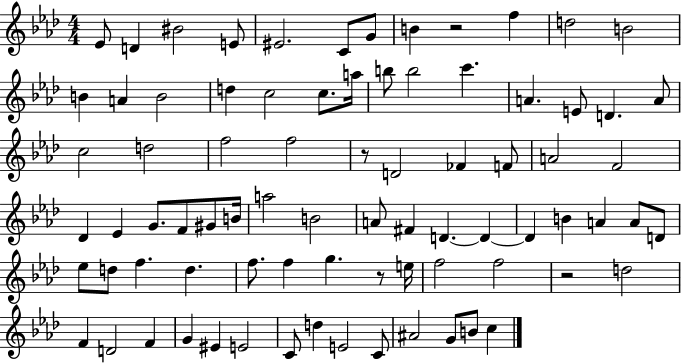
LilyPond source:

{
  \clef treble
  \numericTimeSignature
  \time 4/4
  \key aes \major
  ees'8 d'4 bis'2 e'8 | eis'2. c'8 g'8 | b'4 r2 f''4 | d''2 b'2 | \break b'4 a'4 b'2 | d''4 c''2 c''8. a''16 | b''8 b''2 c'''4. | a'4. e'8 d'4. a'8 | \break c''2 d''2 | f''2 f''2 | r8 d'2 fes'4 f'8 | a'2 f'2 | \break des'4 ees'4 g'8. f'8 gis'8 b'16 | a''2 b'2 | a'8 fis'4 d'4.~ d'4~ | d'4 b'4 a'4 a'8 d'8 | \break ees''8 d''8 f''4. d''4. | f''8. f''4 g''4. r8 e''16 | f''2 f''2 | r2 d''2 | \break f'4 d'2 f'4 | g'4 eis'4 e'2 | c'8 d''4 e'2 c'8 | ais'2 g'8 b'8 c''4 | \break \bar "|."
}